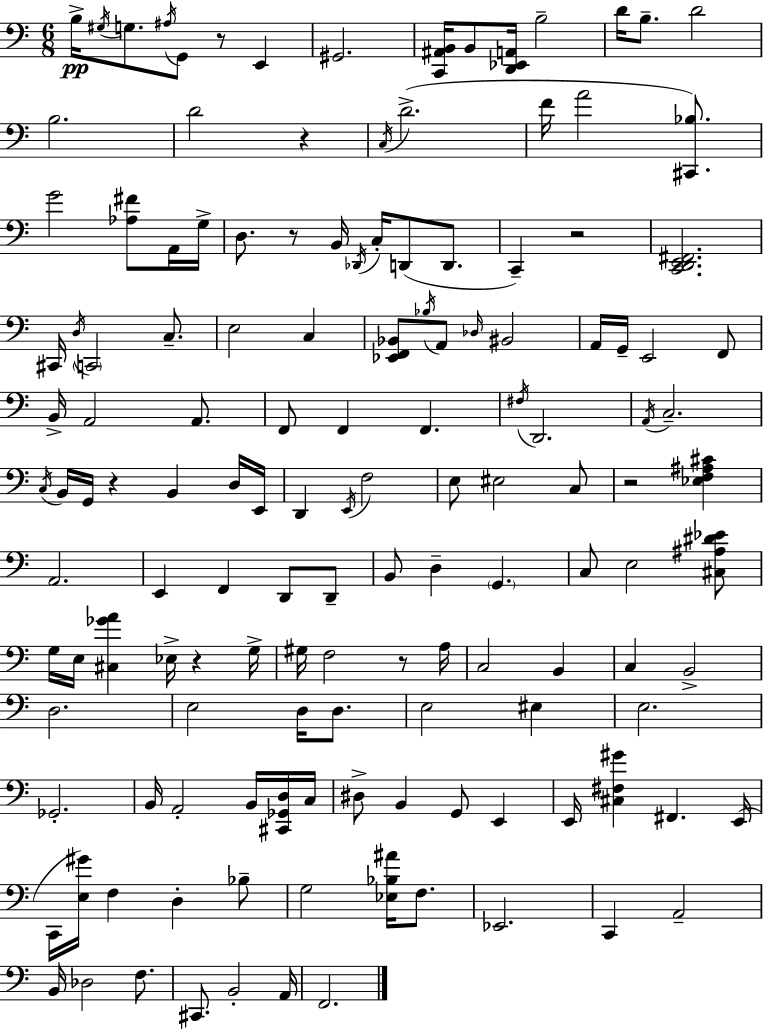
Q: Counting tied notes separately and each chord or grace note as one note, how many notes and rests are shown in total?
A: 141